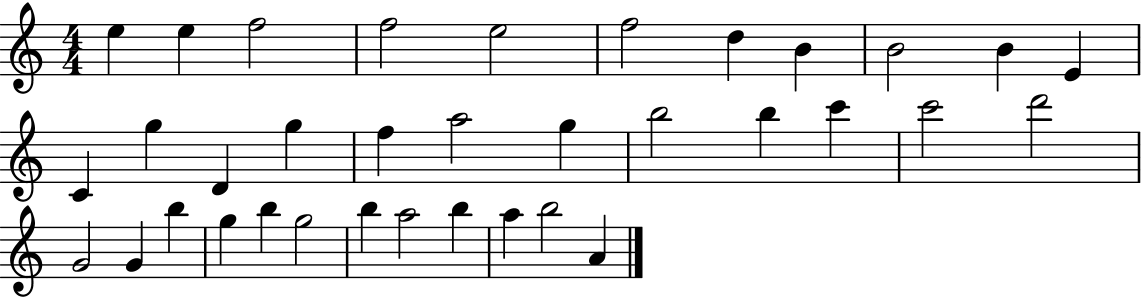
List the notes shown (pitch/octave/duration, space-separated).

E5/q E5/q F5/h F5/h E5/h F5/h D5/q B4/q B4/h B4/q E4/q C4/q G5/q D4/q G5/q F5/q A5/h G5/q B5/h B5/q C6/q C6/h D6/h G4/h G4/q B5/q G5/q B5/q G5/h B5/q A5/h B5/q A5/q B5/h A4/q